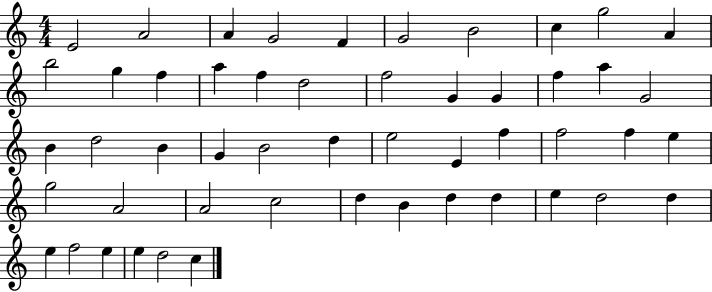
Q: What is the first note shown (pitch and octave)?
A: E4